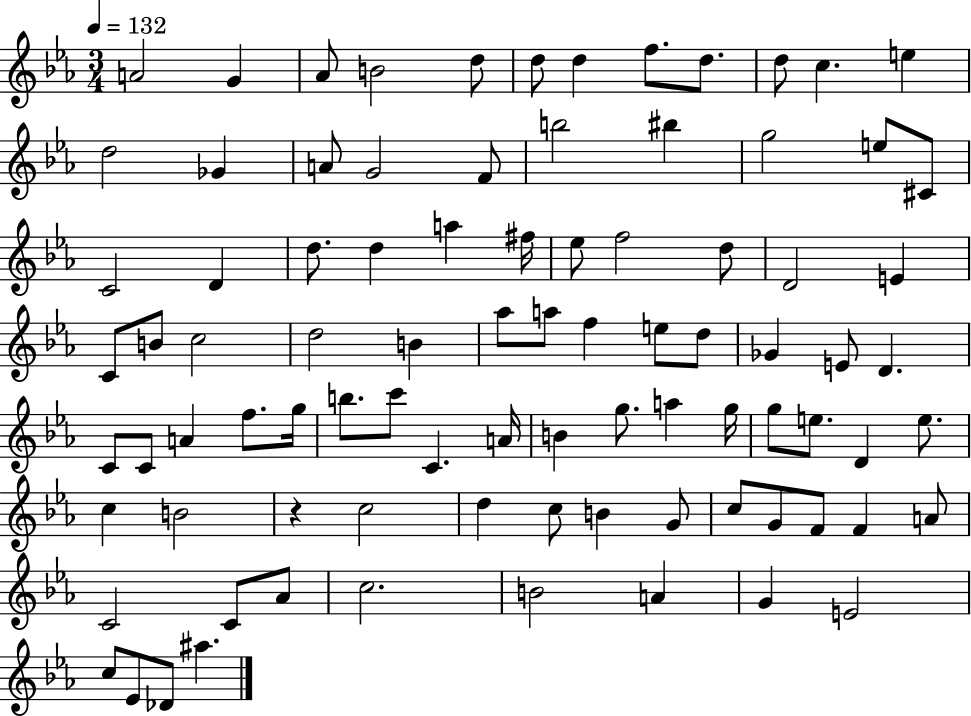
X:1
T:
M:3/4
L:1/8
Q:1/4=132
K:Eb
=A4 G2 | A =B4 d | d d2 f3/2 d3/2 | d c3 =e2 |
d4 _G2 | =A G4 F | =b4 ^b2 | g4 =e ^C |
C4 D2 | d3/2 d2 =a2 ^f/2 | e f4 d | D4 =E2 |
C =B c4 | d4 =B2 | a =a f2 =e d | _G2 =E D3 |
C C =A2 f3/2 g/2 | =b3/2 c' C3 =A/2 | =B2 g3/2 =a2 g/2 | g =e3/2 D2 =e3/2 |
c2 =B4 | z2 c4 | d2 c =B2 G | c G F F2 =A |
C4 C A | c6 | =B4 =A2 | G2 =E4 |
c E _D ^a3 |]